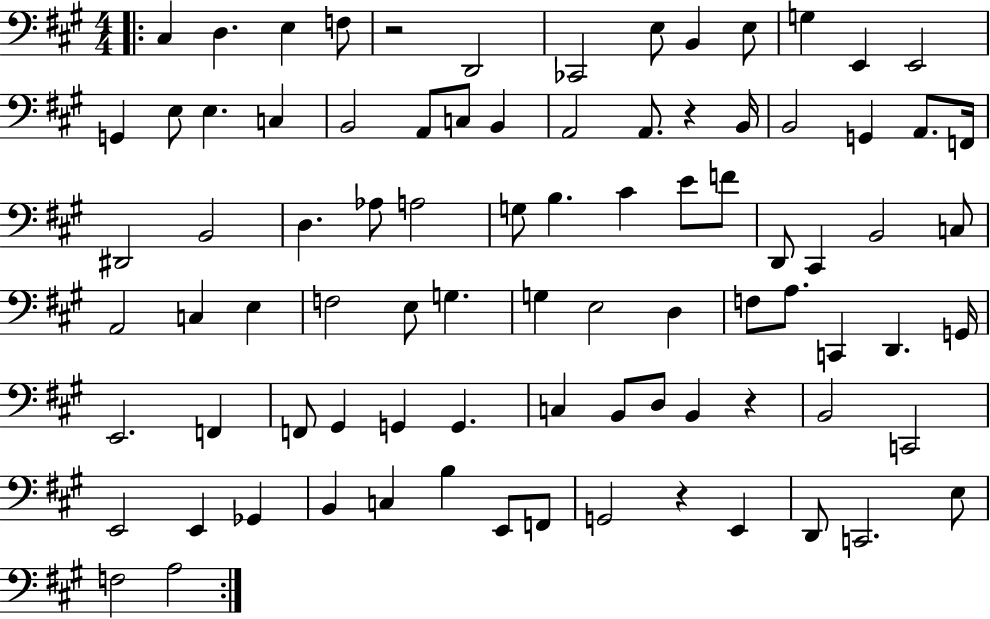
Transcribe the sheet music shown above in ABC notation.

X:1
T:
M:4/4
L:1/8
K:A clef=bass
|: C,2 D,3 E,2 =F, | z4 D,,4 | _C,,4 E, B,,2 E, | =G,2 E,,2 E,,4 |
=G,,2 E, E,3 =C,2 | B,,4 A,, =C, B,,2 | A,,4 A,,3/2 z2 B,,/2 | B,,4 =G,,2 A,,3/2 =F,,/2 |
^D,,4 B,,4 | D,3 _A, =A,4 | =G, B,3 C2 E =F | D,, C,,2 B,,4 =C, |
A,,4 =C,2 E,2 | =F,4 E, =G,3 | =G,2 E,4 D,2 | =F, A,3/2 =C,,2 D,,3 =G,,/2 |
E,,6 =F,,2 | =F,, G,,2 =G,,2 =G,,3 | =C,2 B,, D, B,,2 z2 | B,,4 =C,,4 |
E,,4 E,,2 _G,,2 | B,,2 =C,2 B,2 E,, =F,, | =G,,4 z2 E,,2 | D,, =C,,6 E, |
=F,4 A,4 :|